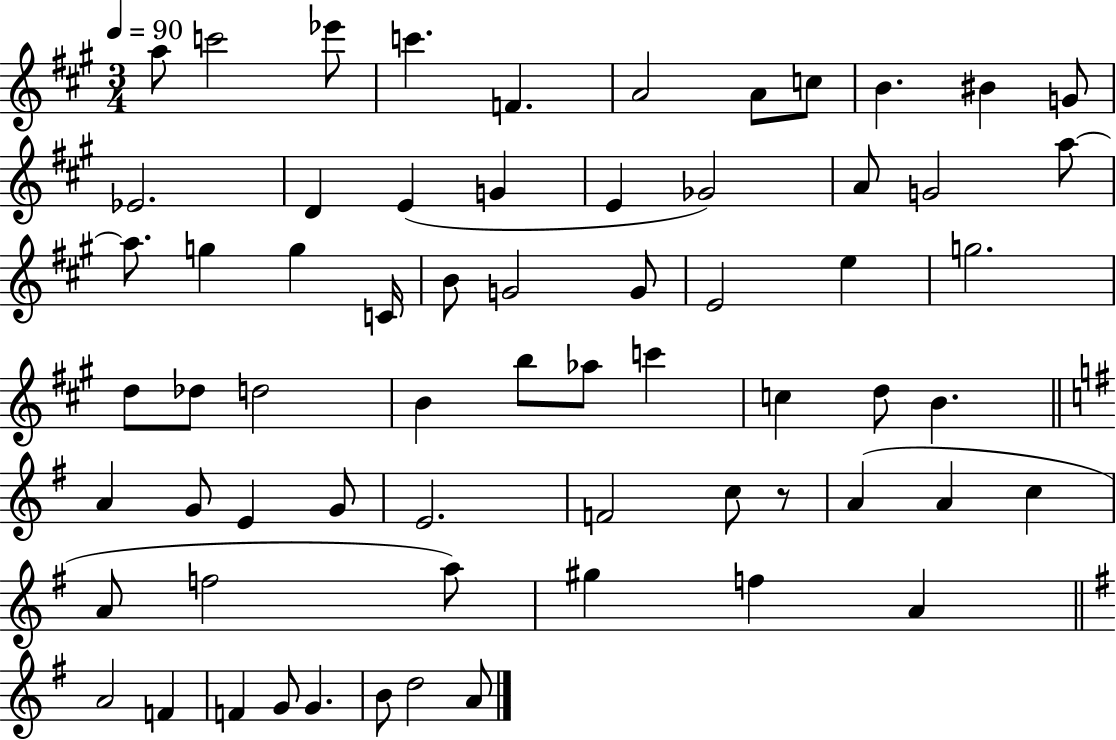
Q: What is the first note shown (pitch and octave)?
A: A5